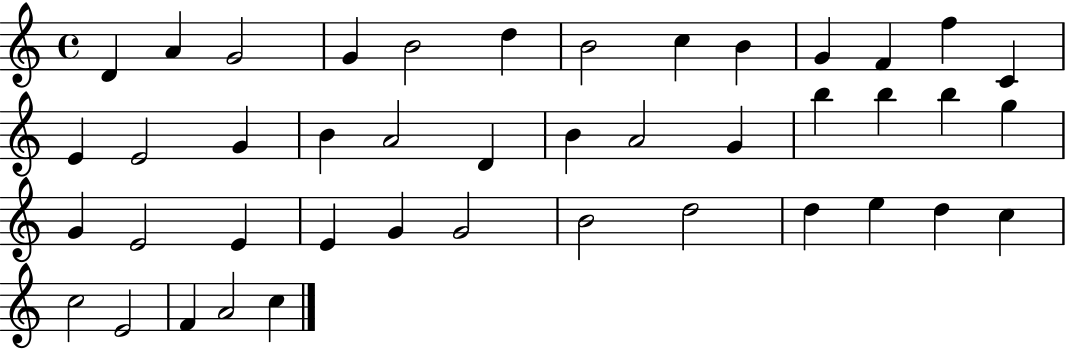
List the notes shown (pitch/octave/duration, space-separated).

D4/q A4/q G4/h G4/q B4/h D5/q B4/h C5/q B4/q G4/q F4/q F5/q C4/q E4/q E4/h G4/q B4/q A4/h D4/q B4/q A4/h G4/q B5/q B5/q B5/q G5/q G4/q E4/h E4/q E4/q G4/q G4/h B4/h D5/h D5/q E5/q D5/q C5/q C5/h E4/h F4/q A4/h C5/q